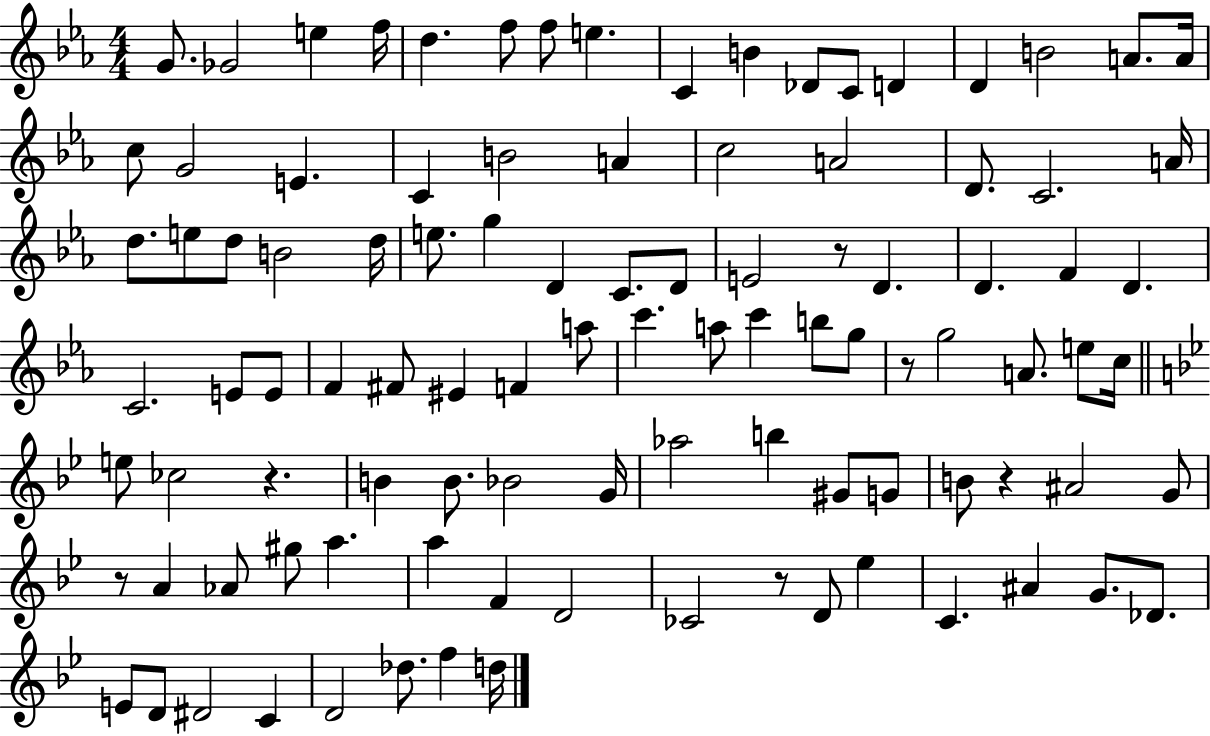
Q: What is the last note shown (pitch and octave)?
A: D5